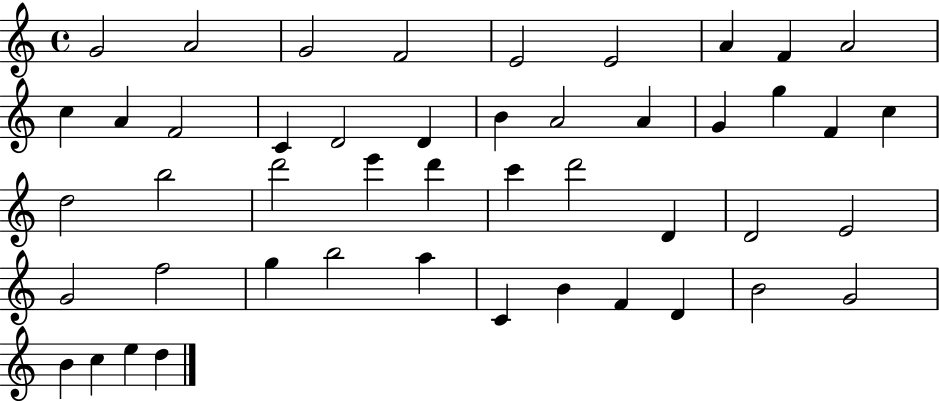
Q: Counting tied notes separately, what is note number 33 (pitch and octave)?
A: G4